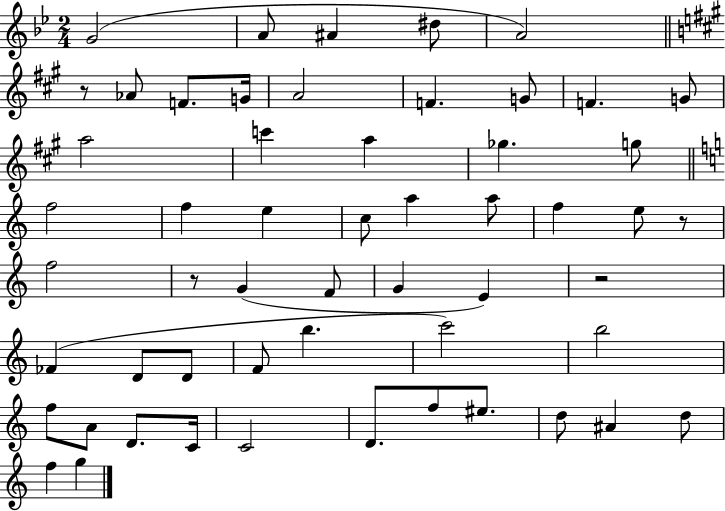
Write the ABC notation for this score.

X:1
T:
M:2/4
L:1/8
K:Bb
(G4 | A ^A2 ^d | A4) ||
K:A
z _A =F3/2 =G/2 | A4 | =F3 =G | =F3 =G |
a4 | =c'2 a2 | _g3 =g ||
K:Am
f4 | f2 e2 | c a2 a | f2 e z |
f4 | z (G2 F | G2 E2) | z4 |
(_F2 D D | F b3 | c'4) | b4 |
f A D3/2 C/2 | C4 | D3/2 f ^e3/2 | d ^A2 d |
f2 g2 |]